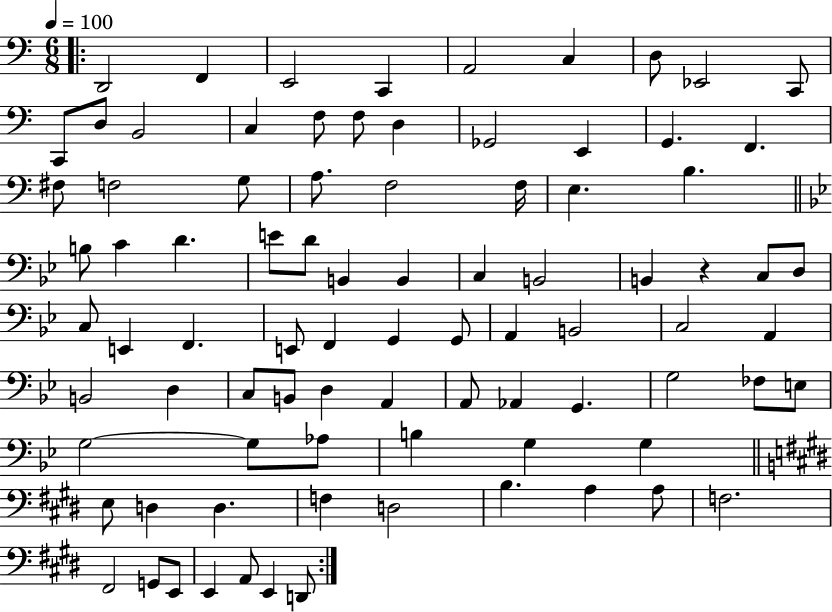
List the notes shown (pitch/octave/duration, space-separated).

D2/h F2/q E2/h C2/q A2/h C3/q D3/e Eb2/h C2/e C2/e D3/e B2/h C3/q F3/e F3/e D3/q Gb2/h E2/q G2/q. F2/q. F#3/e F3/h G3/e A3/e. F3/h F3/s E3/q. B3/q. B3/e C4/q D4/q. E4/e D4/e B2/q B2/q C3/q B2/h B2/q R/q C3/e D3/e C3/e E2/q F2/q. E2/e F2/q G2/q G2/e A2/q B2/h C3/h A2/q B2/h D3/q C3/e B2/e D3/q A2/q A2/e Ab2/q G2/q. G3/h Fb3/e E3/e G3/h G3/e Ab3/e B3/q G3/q G3/q E3/e D3/q D3/q. F3/q D3/h B3/q. A3/q A3/e F3/h. F#2/h G2/e E2/e E2/q A2/e E2/q D2/e